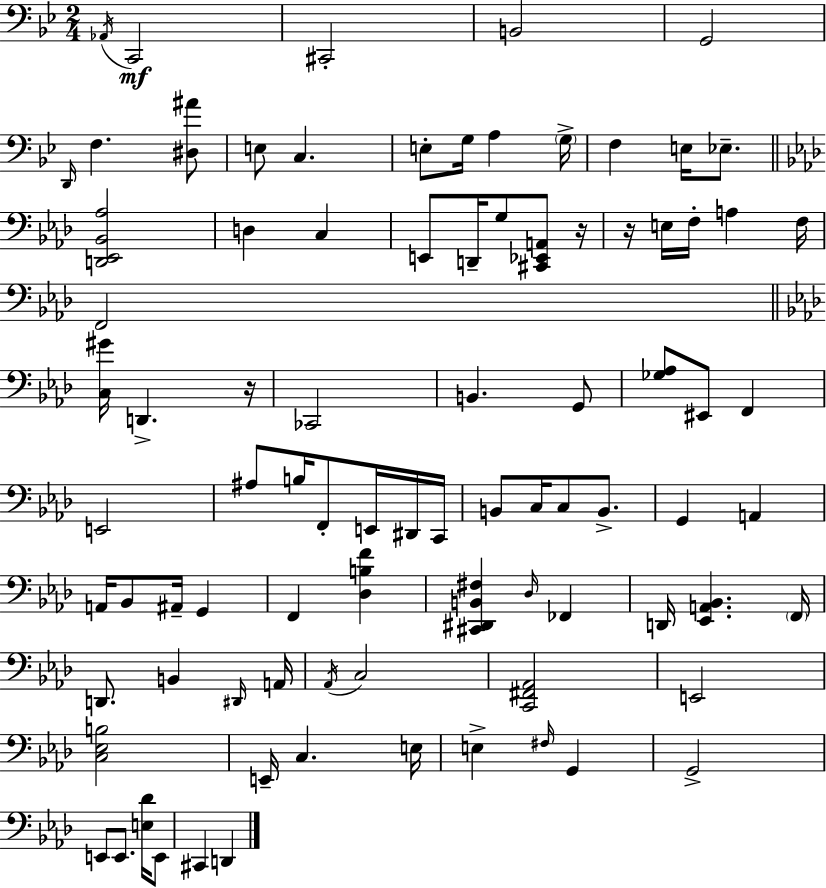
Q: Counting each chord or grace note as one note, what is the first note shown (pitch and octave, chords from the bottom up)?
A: Ab2